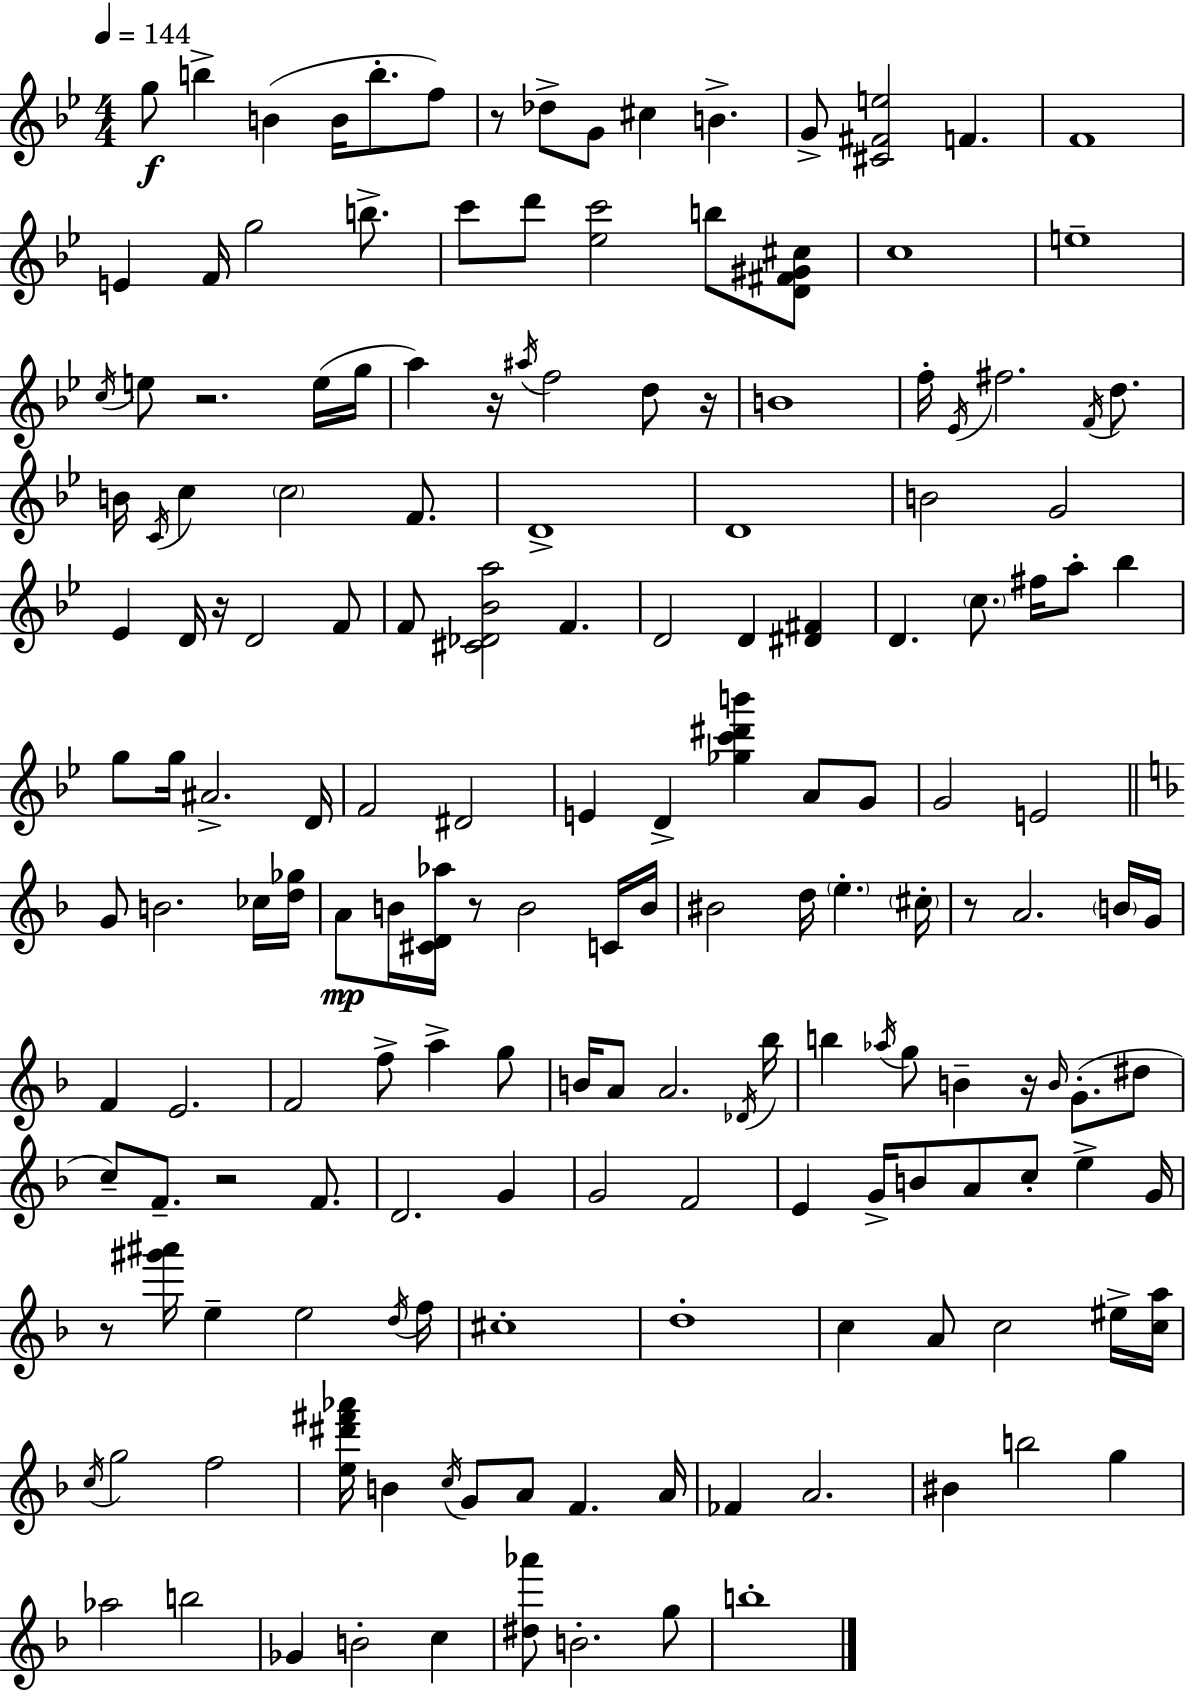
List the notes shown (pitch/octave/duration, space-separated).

G5/e B5/q B4/q B4/s B5/e. F5/e R/e Db5/e G4/e C#5/q B4/q. G4/e [C#4,F#4,E5]/h F4/q. F4/w E4/q F4/s G5/h B5/e. C6/e D6/e [Eb5,C6]/h B5/e [D4,F#4,G#4,C#5]/e C5/w E5/w {C5/s} E5/e R/h. E5/s G5/s A5/q R/s {A#5/s} F5/h D5/e R/s B4/w F5/s {Eb4/s} F#5/h. {F4/s} D5/e. B4/s {C4/s} C5/q C5/h F4/e. D4/w D4/w B4/h G4/h Eb4/q D4/s R/s D4/h F4/e F4/e [C#4,Db4,Bb4,A5]/h F4/q. D4/h D4/q [D#4,F#4]/q D4/q. C5/e. F#5/s A5/e Bb5/q G5/e G5/s A#4/h. D4/s F4/h D#4/h E4/q D4/q [Gb5,C6,D#6,B6]/q A4/e G4/e G4/h E4/h G4/e B4/h. Cb5/s [D5,Gb5]/s A4/e B4/s [C#4,D4,Ab5]/s R/e B4/h C4/s B4/s B#4/h D5/s E5/q. C#5/s R/e A4/h. B4/s G4/s F4/q E4/h. F4/h F5/e A5/q G5/e B4/s A4/e A4/h. {Db4/s} Bb5/s B5/q {Ab5/s} G5/e B4/q R/s {B4/s} G4/e. D#5/e C5/e F4/e. R/h F4/e. D4/h. G4/q G4/h F4/h E4/q G4/s B4/e A4/e C5/e E5/q G4/s R/e [G#6,A#6]/s E5/q E5/h {D5/s} F5/s C#5/w D5/w C5/q A4/e C5/h E#5/s [C5,A5]/s {C5/s} G5/h F5/h [E5,D#6,F#6,Ab6]/s B4/q {C5/s} G4/e A4/e F4/q. A4/s Fb4/q A4/h. B#4/q B5/h G5/q Ab5/h B5/h Gb4/q B4/h C5/q [D#5,Ab6]/e B4/h. G5/e B5/w